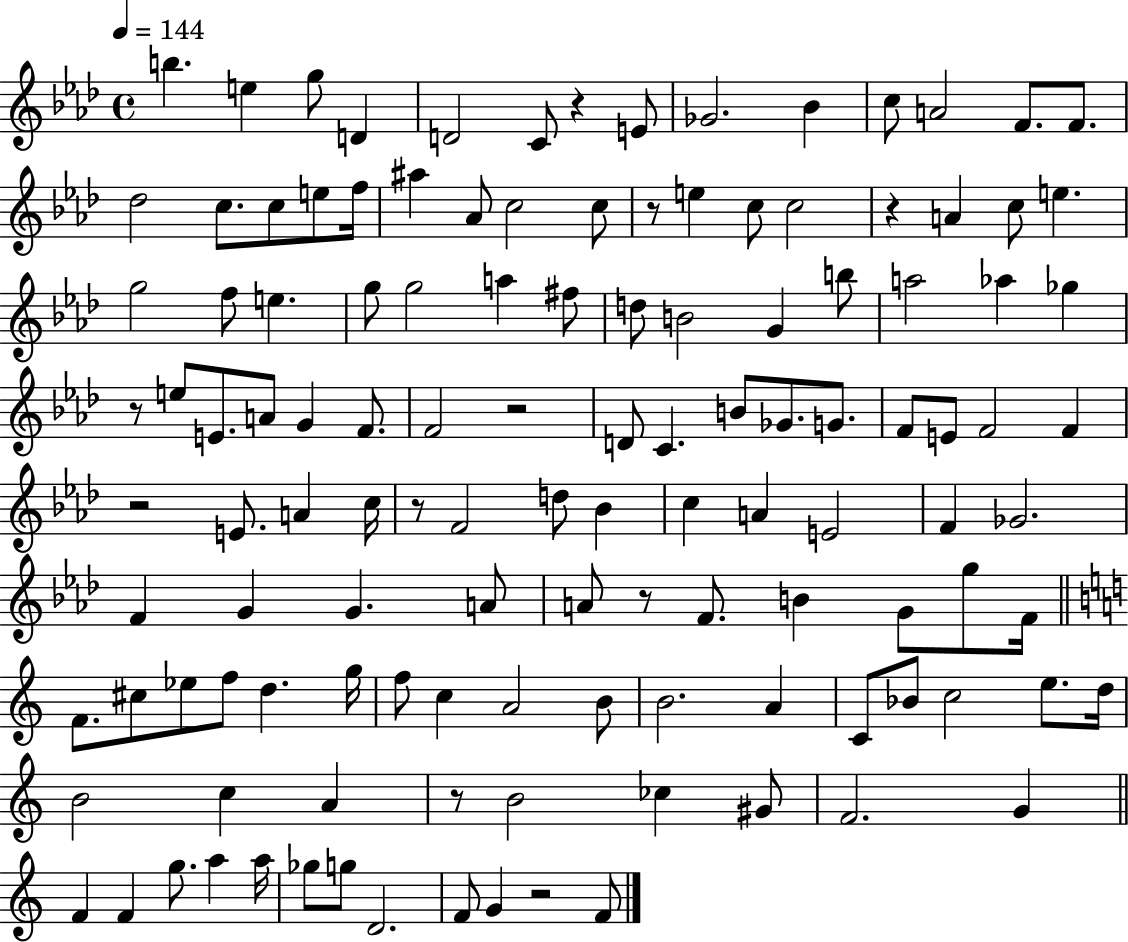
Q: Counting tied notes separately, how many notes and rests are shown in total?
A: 124